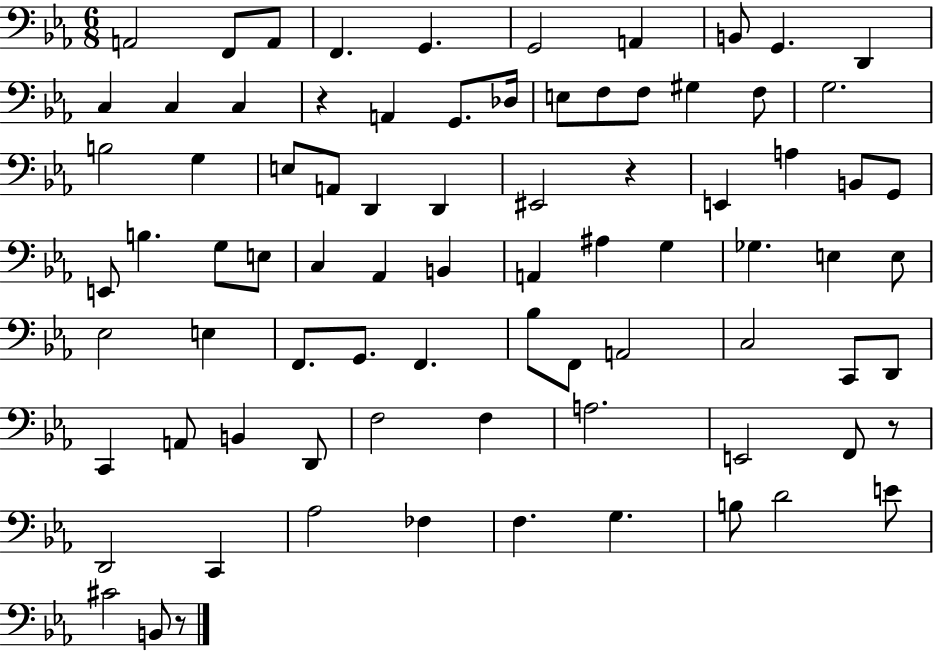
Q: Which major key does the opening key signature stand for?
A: Eb major